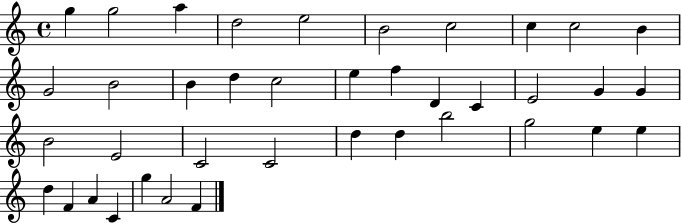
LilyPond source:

{
  \clef treble
  \time 4/4
  \defaultTimeSignature
  \key c \major
  g''4 g''2 a''4 | d''2 e''2 | b'2 c''2 | c''4 c''2 b'4 | \break g'2 b'2 | b'4 d''4 c''2 | e''4 f''4 d'4 c'4 | e'2 g'4 g'4 | \break b'2 e'2 | c'2 c'2 | d''4 d''4 b''2 | g''2 e''4 e''4 | \break d''4 f'4 a'4 c'4 | g''4 a'2 f'4 | \bar "|."
}